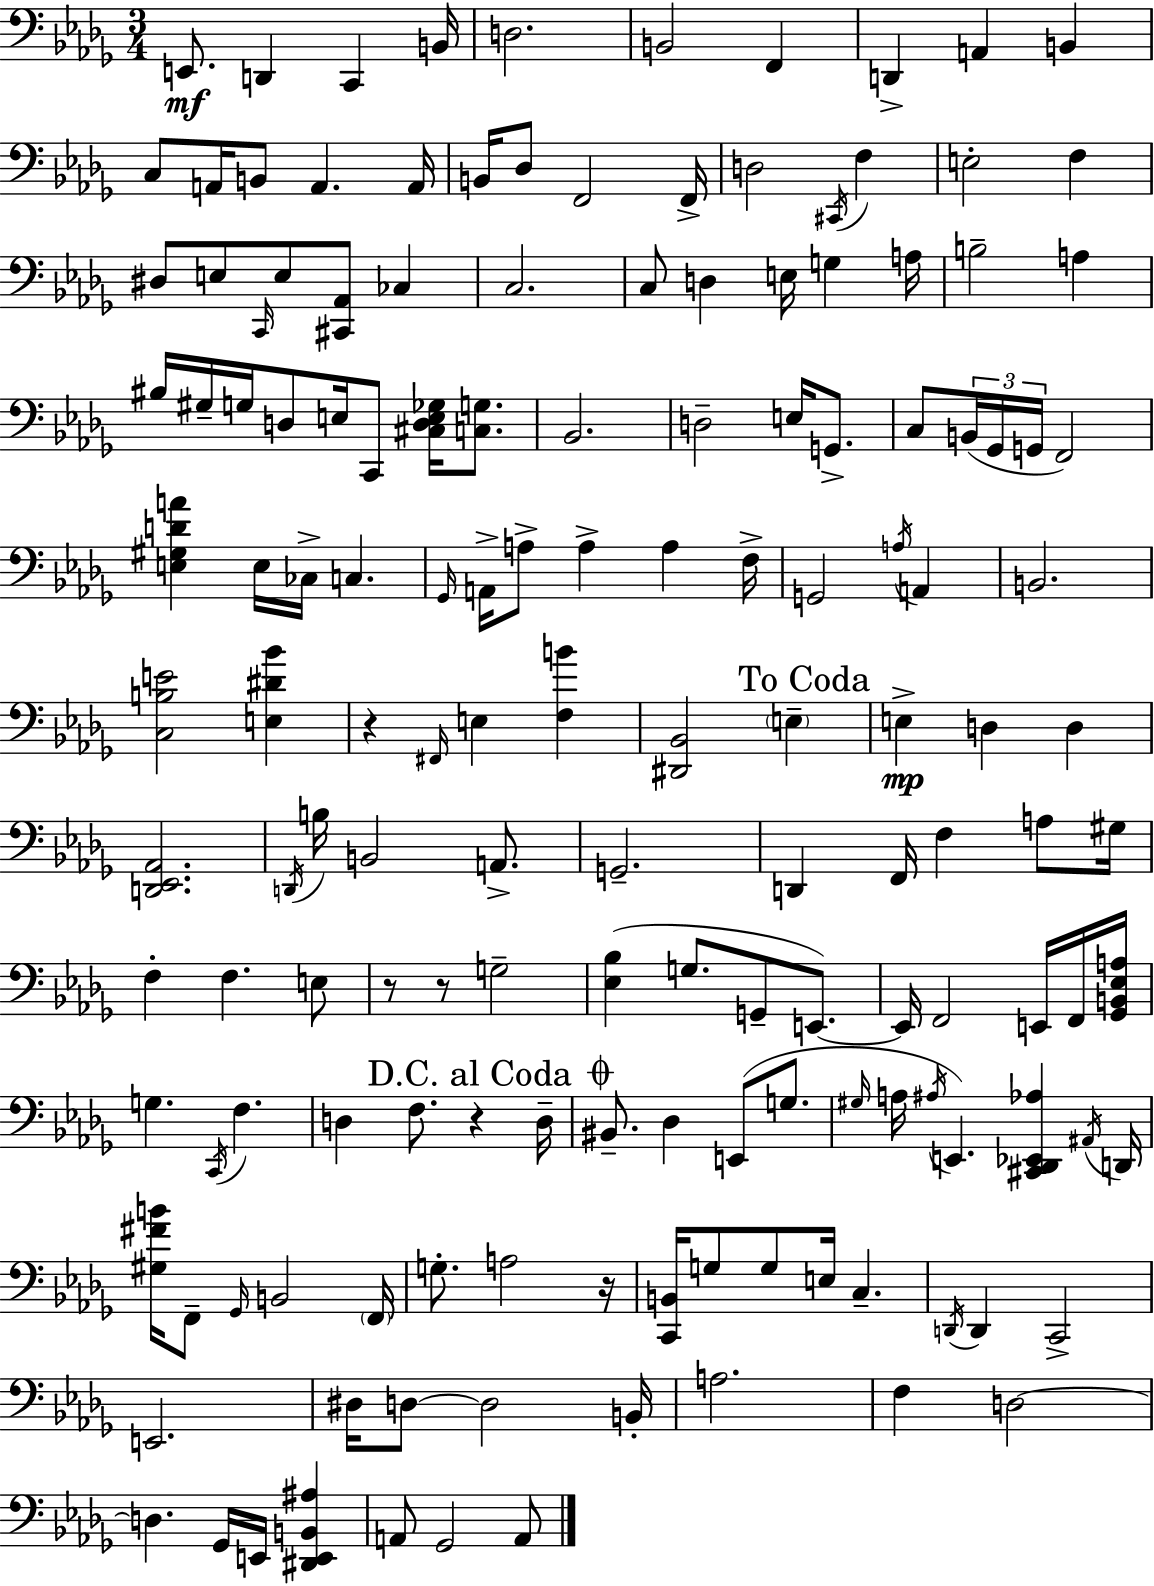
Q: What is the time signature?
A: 3/4